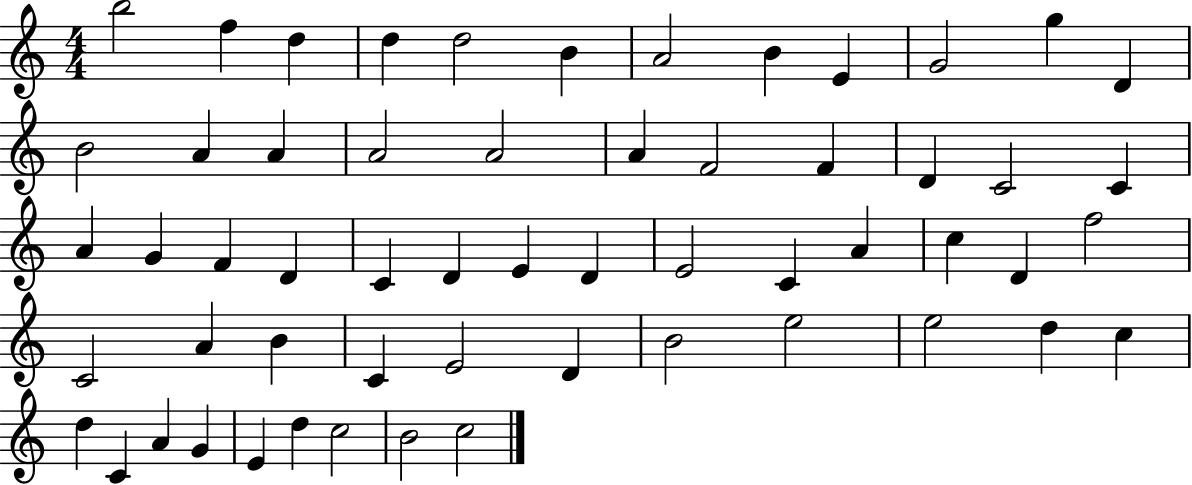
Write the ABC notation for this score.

X:1
T:
M:4/4
L:1/8
K:C
b4 f2 d2 | d2 d4 B2 | A4 B2 E2 | G4 g2 D2 |
B4 A2 A2 | A4 A4 | A2 F4 F2 | D2 C4 C2 |
A2 G2 F2 D2 | C2 D2 E2 D2 | E4 C2 A2 | c2 D2 f4 |
C4 A2 B2 | C2 E4 D2 | B4 e4 | e4 d2 c2 |
d2 C2 A2 G2 | E2 d2 c4 | B4 c4 |]